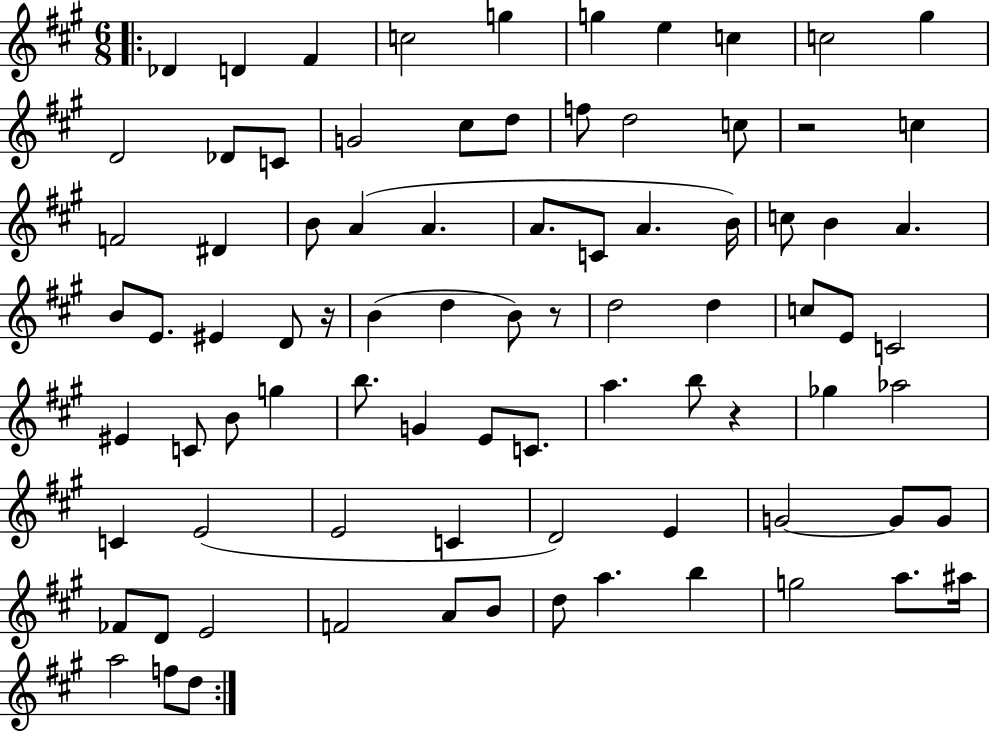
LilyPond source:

{
  \clef treble
  \numericTimeSignature
  \time 6/8
  \key a \major
  \repeat volta 2 { \bar ".|:" des'4 d'4 fis'4 | c''2 g''4 | g''4 e''4 c''4 | c''2 gis''4 | \break d'2 des'8 c'8 | g'2 cis''8 d''8 | f''8 d''2 c''8 | r2 c''4 | \break f'2 dis'4 | b'8 a'4( a'4. | a'8. c'8 a'4. b'16) | c''8 b'4 a'4. | \break b'8 e'8. eis'4 d'8 r16 | b'4( d''4 b'8) r8 | d''2 d''4 | c''8 e'8 c'2 | \break eis'4 c'8 b'8 g''4 | b''8. g'4 e'8 c'8. | a''4. b''8 r4 | ges''4 aes''2 | \break c'4 e'2( | e'2 c'4 | d'2) e'4 | g'2~ g'8 g'8 | \break fes'8 d'8 e'2 | f'2 a'8 b'8 | d''8 a''4. b''4 | g''2 a''8. ais''16 | \break a''2 f''8 d''8 | }
}